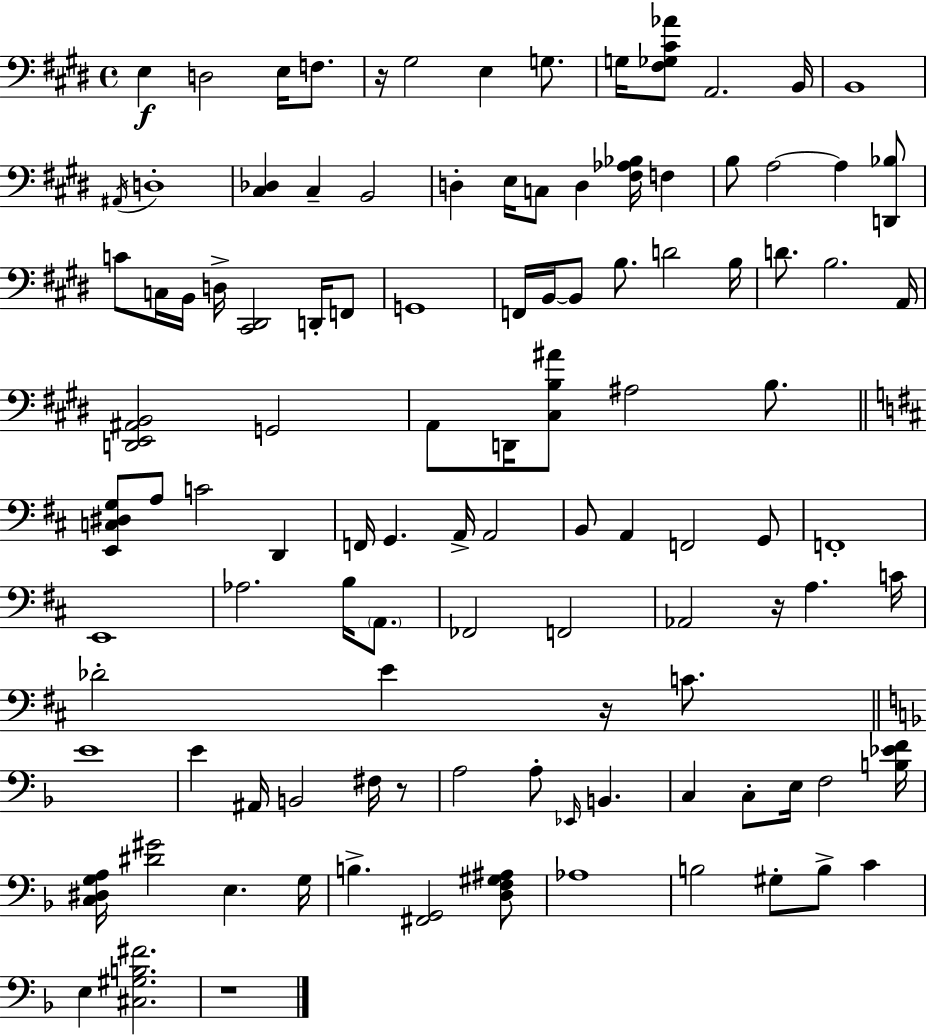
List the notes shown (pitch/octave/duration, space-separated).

E3/q D3/h E3/s F3/e. R/s G#3/h E3/q G3/e. G3/s [F#3,Gb3,C#4,Ab4]/e A2/h. B2/s B2/w {A#2/s} D3/w [C#3,Db3]/q C#3/q B2/h D3/q E3/s C3/e D3/q [F#3,Ab3,Bb3]/s F3/q B3/e A3/h A3/q [D2,Bb3]/e C4/e C3/s B2/s D3/s [C#2,D#2]/h D2/s F2/e G2/w F2/s B2/s B2/e B3/e. D4/h B3/s D4/e. B3/h. A2/s [D2,E2,A#2,B2]/h G2/h A2/e D2/s [C#3,B3,A#4]/e A#3/h B3/e. [E2,C3,D#3,G3]/e A3/e C4/h D2/q F2/s G2/q. A2/s A2/h B2/e A2/q F2/h G2/e F2/w E2/w Ab3/h. B3/s A2/e. Fb2/h F2/h Ab2/h R/s A3/q. C4/s Db4/h E4/q R/s C4/e. E4/w E4/q A#2/s B2/h F#3/s R/e A3/h A3/e {Eb2/s} B2/q. C3/q C3/e E3/s F3/h [B3,Eb4,F4]/s [C3,D#3,G3,A3]/s [D#4,G#4]/h E3/q. G3/s B3/q. [F#2,G2]/h [D3,F3,G#3,A#3]/e Ab3/w B3/h G#3/e B3/e C4/q E3/q [C#3,G#3,B3,F#4]/h. R/w